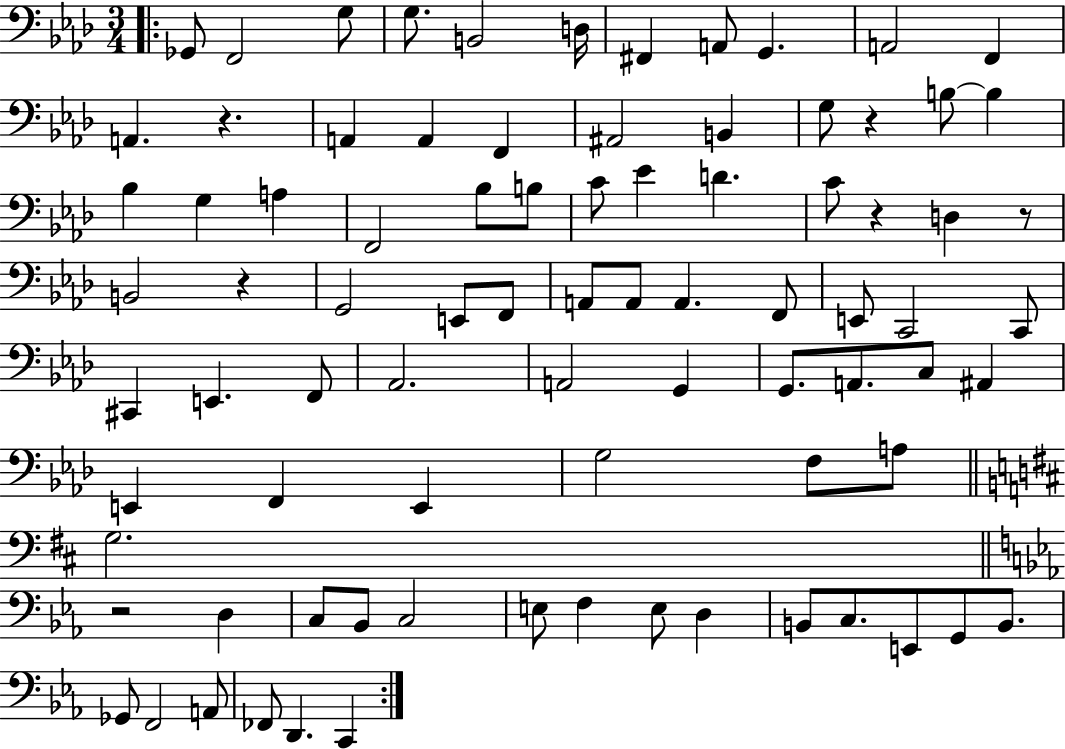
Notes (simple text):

Gb2/e F2/h G3/e G3/e. B2/h D3/s F#2/q A2/e G2/q. A2/h F2/q A2/q. R/q. A2/q A2/q F2/q A#2/h B2/q G3/e R/q B3/e B3/q Bb3/q G3/q A3/q F2/h Bb3/e B3/e C4/e Eb4/q D4/q. C4/e R/q D3/q R/e B2/h R/q G2/h E2/e F2/e A2/e A2/e A2/q. F2/e E2/e C2/h C2/e C#2/q E2/q. F2/e Ab2/h. A2/h G2/q G2/e. A2/e. C3/e A#2/q E2/q F2/q E2/q G3/h F3/e A3/e G3/h. R/h D3/q C3/e Bb2/e C3/h E3/e F3/q E3/e D3/q B2/e C3/e. E2/e G2/e B2/e. Gb2/e F2/h A2/e Fb2/e D2/q. C2/q